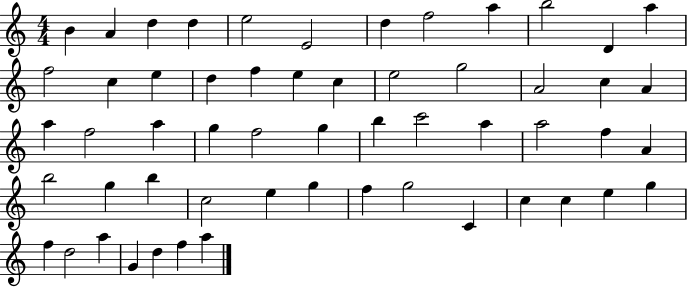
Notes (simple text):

B4/q A4/q D5/q D5/q E5/h E4/h D5/q F5/h A5/q B5/h D4/q A5/q F5/h C5/q E5/q D5/q F5/q E5/q C5/q E5/h G5/h A4/h C5/q A4/q A5/q F5/h A5/q G5/q F5/h G5/q B5/q C6/h A5/q A5/h F5/q A4/q B5/h G5/q B5/q C5/h E5/q G5/q F5/q G5/h C4/q C5/q C5/q E5/q G5/q F5/q D5/h A5/q G4/q D5/q F5/q A5/q